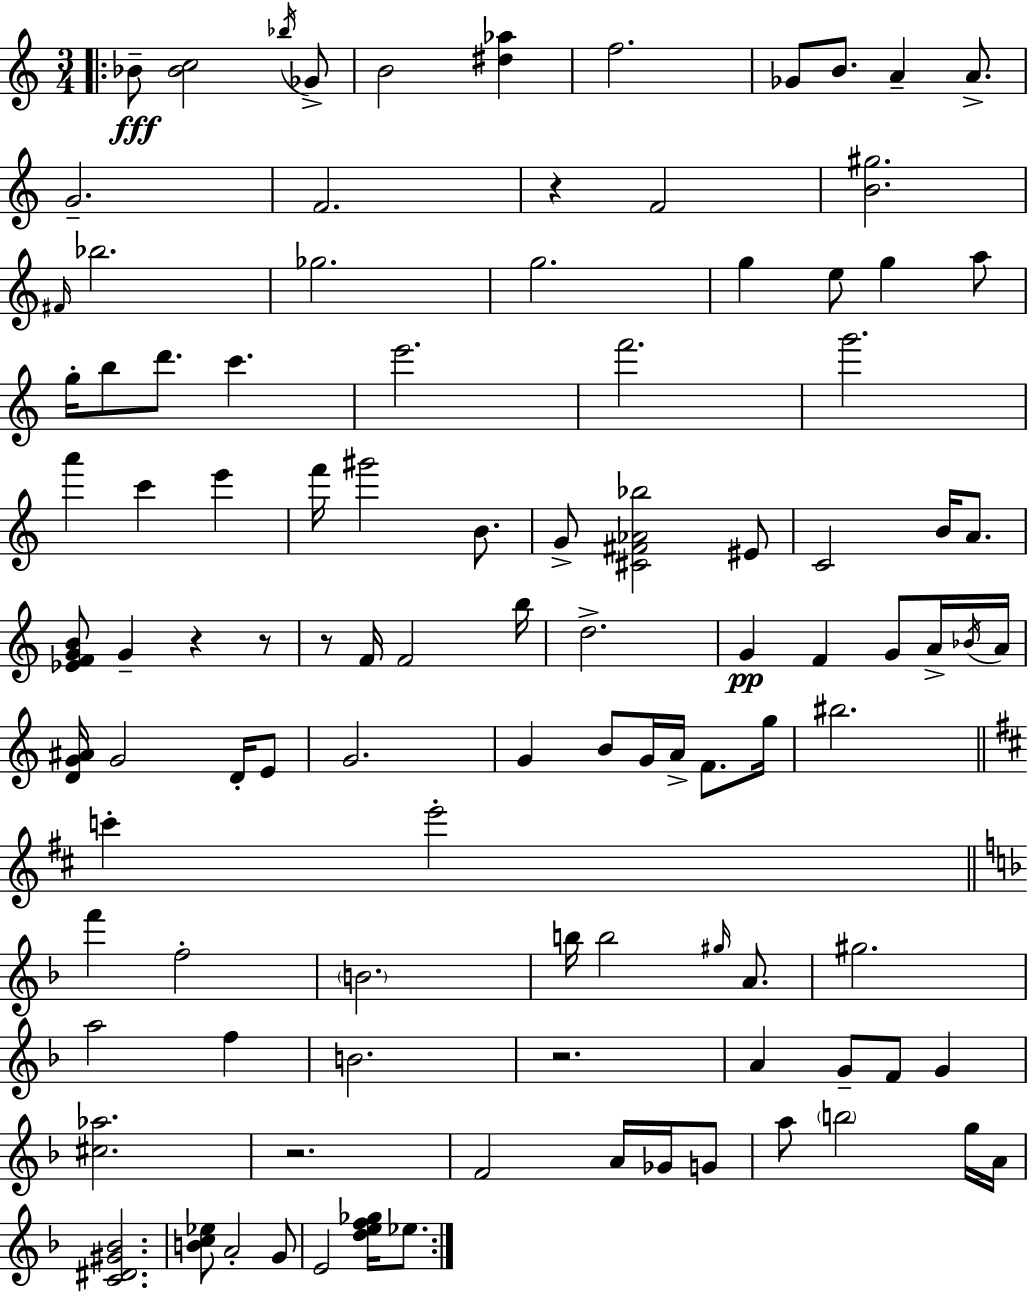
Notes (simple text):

Bb4/e [Bb4,C5]/h {Bb5/s} Gb4/e B4/h [D#5,Ab5]/q F5/h. Gb4/e B4/e. A4/q A4/e. G4/h. F4/h. R/q F4/h [B4,G#5]/h. {F#4/s} Bb5/h. Gb5/h. G5/h. G5/q E5/e G5/q A5/e G5/s B5/e D6/e. C6/q. E6/h. F6/h. G6/h. A6/q C6/q E6/q F6/s G#6/h B4/e. G4/e [C#4,F#4,Ab4,Bb5]/h E#4/e C4/h B4/s A4/e. [Eb4,F4,G4,B4]/e G4/q R/q R/e R/e F4/s F4/h B5/s D5/h. G4/q F4/q G4/e A4/s {Bb4/s} A4/s [D4,G4,A#4]/s G4/h D4/s E4/e G4/h. G4/q B4/e G4/s A4/s F4/e. G5/s B#5/h. C6/q E6/h F6/q F5/h B4/h. B5/s B5/h {G#5/s} A4/e. G#5/h. A5/h F5/q B4/h. R/h. A4/q G4/e F4/e G4/q [C#5,Ab5]/h. R/h. F4/h A4/s Gb4/s G4/e A5/e B5/h G5/s A4/s [C4,D#4,G#4,Bb4]/h. [B4,C5,Eb5]/e A4/h G4/e E4/h [D5,E5,F5,Gb5]/s Eb5/e.